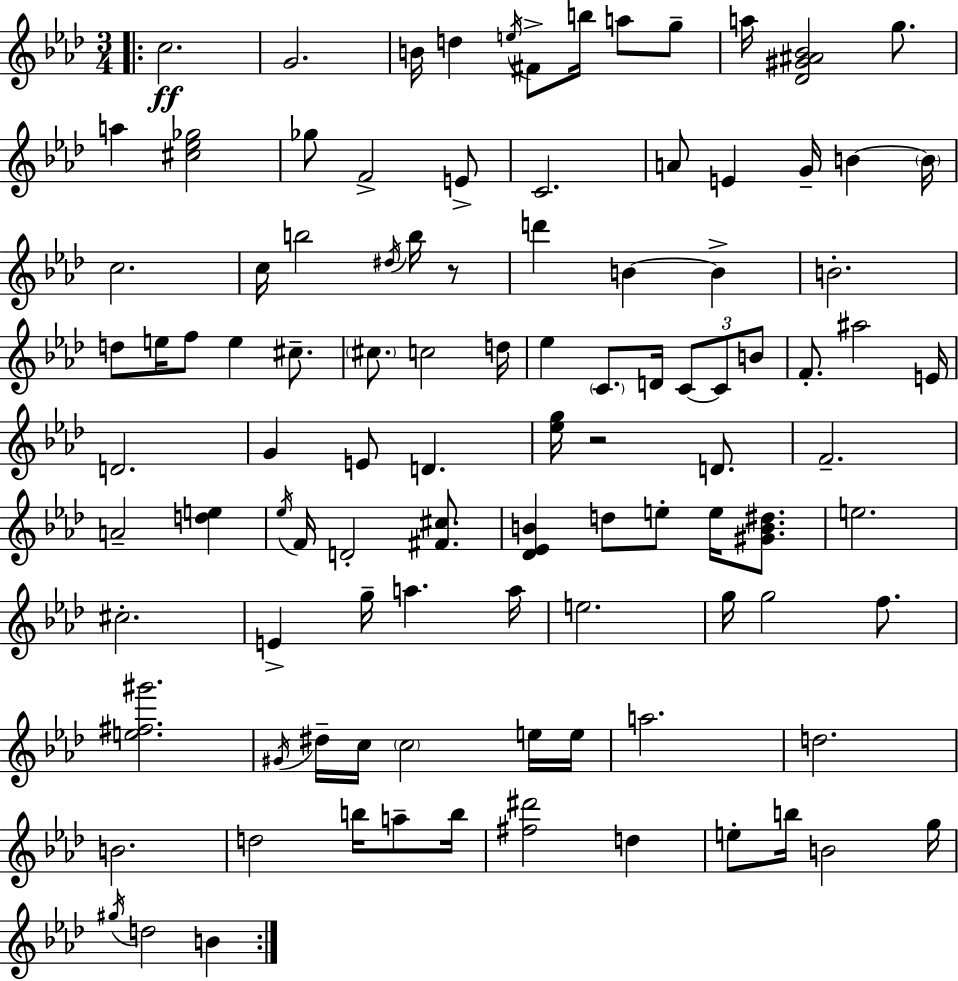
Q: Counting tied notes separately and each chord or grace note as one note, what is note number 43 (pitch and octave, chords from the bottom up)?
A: D4